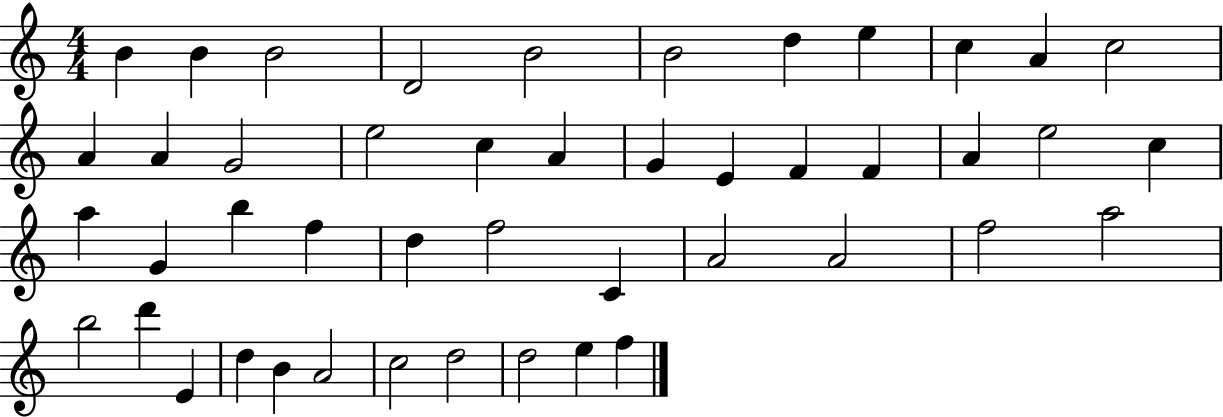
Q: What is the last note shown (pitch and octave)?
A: F5